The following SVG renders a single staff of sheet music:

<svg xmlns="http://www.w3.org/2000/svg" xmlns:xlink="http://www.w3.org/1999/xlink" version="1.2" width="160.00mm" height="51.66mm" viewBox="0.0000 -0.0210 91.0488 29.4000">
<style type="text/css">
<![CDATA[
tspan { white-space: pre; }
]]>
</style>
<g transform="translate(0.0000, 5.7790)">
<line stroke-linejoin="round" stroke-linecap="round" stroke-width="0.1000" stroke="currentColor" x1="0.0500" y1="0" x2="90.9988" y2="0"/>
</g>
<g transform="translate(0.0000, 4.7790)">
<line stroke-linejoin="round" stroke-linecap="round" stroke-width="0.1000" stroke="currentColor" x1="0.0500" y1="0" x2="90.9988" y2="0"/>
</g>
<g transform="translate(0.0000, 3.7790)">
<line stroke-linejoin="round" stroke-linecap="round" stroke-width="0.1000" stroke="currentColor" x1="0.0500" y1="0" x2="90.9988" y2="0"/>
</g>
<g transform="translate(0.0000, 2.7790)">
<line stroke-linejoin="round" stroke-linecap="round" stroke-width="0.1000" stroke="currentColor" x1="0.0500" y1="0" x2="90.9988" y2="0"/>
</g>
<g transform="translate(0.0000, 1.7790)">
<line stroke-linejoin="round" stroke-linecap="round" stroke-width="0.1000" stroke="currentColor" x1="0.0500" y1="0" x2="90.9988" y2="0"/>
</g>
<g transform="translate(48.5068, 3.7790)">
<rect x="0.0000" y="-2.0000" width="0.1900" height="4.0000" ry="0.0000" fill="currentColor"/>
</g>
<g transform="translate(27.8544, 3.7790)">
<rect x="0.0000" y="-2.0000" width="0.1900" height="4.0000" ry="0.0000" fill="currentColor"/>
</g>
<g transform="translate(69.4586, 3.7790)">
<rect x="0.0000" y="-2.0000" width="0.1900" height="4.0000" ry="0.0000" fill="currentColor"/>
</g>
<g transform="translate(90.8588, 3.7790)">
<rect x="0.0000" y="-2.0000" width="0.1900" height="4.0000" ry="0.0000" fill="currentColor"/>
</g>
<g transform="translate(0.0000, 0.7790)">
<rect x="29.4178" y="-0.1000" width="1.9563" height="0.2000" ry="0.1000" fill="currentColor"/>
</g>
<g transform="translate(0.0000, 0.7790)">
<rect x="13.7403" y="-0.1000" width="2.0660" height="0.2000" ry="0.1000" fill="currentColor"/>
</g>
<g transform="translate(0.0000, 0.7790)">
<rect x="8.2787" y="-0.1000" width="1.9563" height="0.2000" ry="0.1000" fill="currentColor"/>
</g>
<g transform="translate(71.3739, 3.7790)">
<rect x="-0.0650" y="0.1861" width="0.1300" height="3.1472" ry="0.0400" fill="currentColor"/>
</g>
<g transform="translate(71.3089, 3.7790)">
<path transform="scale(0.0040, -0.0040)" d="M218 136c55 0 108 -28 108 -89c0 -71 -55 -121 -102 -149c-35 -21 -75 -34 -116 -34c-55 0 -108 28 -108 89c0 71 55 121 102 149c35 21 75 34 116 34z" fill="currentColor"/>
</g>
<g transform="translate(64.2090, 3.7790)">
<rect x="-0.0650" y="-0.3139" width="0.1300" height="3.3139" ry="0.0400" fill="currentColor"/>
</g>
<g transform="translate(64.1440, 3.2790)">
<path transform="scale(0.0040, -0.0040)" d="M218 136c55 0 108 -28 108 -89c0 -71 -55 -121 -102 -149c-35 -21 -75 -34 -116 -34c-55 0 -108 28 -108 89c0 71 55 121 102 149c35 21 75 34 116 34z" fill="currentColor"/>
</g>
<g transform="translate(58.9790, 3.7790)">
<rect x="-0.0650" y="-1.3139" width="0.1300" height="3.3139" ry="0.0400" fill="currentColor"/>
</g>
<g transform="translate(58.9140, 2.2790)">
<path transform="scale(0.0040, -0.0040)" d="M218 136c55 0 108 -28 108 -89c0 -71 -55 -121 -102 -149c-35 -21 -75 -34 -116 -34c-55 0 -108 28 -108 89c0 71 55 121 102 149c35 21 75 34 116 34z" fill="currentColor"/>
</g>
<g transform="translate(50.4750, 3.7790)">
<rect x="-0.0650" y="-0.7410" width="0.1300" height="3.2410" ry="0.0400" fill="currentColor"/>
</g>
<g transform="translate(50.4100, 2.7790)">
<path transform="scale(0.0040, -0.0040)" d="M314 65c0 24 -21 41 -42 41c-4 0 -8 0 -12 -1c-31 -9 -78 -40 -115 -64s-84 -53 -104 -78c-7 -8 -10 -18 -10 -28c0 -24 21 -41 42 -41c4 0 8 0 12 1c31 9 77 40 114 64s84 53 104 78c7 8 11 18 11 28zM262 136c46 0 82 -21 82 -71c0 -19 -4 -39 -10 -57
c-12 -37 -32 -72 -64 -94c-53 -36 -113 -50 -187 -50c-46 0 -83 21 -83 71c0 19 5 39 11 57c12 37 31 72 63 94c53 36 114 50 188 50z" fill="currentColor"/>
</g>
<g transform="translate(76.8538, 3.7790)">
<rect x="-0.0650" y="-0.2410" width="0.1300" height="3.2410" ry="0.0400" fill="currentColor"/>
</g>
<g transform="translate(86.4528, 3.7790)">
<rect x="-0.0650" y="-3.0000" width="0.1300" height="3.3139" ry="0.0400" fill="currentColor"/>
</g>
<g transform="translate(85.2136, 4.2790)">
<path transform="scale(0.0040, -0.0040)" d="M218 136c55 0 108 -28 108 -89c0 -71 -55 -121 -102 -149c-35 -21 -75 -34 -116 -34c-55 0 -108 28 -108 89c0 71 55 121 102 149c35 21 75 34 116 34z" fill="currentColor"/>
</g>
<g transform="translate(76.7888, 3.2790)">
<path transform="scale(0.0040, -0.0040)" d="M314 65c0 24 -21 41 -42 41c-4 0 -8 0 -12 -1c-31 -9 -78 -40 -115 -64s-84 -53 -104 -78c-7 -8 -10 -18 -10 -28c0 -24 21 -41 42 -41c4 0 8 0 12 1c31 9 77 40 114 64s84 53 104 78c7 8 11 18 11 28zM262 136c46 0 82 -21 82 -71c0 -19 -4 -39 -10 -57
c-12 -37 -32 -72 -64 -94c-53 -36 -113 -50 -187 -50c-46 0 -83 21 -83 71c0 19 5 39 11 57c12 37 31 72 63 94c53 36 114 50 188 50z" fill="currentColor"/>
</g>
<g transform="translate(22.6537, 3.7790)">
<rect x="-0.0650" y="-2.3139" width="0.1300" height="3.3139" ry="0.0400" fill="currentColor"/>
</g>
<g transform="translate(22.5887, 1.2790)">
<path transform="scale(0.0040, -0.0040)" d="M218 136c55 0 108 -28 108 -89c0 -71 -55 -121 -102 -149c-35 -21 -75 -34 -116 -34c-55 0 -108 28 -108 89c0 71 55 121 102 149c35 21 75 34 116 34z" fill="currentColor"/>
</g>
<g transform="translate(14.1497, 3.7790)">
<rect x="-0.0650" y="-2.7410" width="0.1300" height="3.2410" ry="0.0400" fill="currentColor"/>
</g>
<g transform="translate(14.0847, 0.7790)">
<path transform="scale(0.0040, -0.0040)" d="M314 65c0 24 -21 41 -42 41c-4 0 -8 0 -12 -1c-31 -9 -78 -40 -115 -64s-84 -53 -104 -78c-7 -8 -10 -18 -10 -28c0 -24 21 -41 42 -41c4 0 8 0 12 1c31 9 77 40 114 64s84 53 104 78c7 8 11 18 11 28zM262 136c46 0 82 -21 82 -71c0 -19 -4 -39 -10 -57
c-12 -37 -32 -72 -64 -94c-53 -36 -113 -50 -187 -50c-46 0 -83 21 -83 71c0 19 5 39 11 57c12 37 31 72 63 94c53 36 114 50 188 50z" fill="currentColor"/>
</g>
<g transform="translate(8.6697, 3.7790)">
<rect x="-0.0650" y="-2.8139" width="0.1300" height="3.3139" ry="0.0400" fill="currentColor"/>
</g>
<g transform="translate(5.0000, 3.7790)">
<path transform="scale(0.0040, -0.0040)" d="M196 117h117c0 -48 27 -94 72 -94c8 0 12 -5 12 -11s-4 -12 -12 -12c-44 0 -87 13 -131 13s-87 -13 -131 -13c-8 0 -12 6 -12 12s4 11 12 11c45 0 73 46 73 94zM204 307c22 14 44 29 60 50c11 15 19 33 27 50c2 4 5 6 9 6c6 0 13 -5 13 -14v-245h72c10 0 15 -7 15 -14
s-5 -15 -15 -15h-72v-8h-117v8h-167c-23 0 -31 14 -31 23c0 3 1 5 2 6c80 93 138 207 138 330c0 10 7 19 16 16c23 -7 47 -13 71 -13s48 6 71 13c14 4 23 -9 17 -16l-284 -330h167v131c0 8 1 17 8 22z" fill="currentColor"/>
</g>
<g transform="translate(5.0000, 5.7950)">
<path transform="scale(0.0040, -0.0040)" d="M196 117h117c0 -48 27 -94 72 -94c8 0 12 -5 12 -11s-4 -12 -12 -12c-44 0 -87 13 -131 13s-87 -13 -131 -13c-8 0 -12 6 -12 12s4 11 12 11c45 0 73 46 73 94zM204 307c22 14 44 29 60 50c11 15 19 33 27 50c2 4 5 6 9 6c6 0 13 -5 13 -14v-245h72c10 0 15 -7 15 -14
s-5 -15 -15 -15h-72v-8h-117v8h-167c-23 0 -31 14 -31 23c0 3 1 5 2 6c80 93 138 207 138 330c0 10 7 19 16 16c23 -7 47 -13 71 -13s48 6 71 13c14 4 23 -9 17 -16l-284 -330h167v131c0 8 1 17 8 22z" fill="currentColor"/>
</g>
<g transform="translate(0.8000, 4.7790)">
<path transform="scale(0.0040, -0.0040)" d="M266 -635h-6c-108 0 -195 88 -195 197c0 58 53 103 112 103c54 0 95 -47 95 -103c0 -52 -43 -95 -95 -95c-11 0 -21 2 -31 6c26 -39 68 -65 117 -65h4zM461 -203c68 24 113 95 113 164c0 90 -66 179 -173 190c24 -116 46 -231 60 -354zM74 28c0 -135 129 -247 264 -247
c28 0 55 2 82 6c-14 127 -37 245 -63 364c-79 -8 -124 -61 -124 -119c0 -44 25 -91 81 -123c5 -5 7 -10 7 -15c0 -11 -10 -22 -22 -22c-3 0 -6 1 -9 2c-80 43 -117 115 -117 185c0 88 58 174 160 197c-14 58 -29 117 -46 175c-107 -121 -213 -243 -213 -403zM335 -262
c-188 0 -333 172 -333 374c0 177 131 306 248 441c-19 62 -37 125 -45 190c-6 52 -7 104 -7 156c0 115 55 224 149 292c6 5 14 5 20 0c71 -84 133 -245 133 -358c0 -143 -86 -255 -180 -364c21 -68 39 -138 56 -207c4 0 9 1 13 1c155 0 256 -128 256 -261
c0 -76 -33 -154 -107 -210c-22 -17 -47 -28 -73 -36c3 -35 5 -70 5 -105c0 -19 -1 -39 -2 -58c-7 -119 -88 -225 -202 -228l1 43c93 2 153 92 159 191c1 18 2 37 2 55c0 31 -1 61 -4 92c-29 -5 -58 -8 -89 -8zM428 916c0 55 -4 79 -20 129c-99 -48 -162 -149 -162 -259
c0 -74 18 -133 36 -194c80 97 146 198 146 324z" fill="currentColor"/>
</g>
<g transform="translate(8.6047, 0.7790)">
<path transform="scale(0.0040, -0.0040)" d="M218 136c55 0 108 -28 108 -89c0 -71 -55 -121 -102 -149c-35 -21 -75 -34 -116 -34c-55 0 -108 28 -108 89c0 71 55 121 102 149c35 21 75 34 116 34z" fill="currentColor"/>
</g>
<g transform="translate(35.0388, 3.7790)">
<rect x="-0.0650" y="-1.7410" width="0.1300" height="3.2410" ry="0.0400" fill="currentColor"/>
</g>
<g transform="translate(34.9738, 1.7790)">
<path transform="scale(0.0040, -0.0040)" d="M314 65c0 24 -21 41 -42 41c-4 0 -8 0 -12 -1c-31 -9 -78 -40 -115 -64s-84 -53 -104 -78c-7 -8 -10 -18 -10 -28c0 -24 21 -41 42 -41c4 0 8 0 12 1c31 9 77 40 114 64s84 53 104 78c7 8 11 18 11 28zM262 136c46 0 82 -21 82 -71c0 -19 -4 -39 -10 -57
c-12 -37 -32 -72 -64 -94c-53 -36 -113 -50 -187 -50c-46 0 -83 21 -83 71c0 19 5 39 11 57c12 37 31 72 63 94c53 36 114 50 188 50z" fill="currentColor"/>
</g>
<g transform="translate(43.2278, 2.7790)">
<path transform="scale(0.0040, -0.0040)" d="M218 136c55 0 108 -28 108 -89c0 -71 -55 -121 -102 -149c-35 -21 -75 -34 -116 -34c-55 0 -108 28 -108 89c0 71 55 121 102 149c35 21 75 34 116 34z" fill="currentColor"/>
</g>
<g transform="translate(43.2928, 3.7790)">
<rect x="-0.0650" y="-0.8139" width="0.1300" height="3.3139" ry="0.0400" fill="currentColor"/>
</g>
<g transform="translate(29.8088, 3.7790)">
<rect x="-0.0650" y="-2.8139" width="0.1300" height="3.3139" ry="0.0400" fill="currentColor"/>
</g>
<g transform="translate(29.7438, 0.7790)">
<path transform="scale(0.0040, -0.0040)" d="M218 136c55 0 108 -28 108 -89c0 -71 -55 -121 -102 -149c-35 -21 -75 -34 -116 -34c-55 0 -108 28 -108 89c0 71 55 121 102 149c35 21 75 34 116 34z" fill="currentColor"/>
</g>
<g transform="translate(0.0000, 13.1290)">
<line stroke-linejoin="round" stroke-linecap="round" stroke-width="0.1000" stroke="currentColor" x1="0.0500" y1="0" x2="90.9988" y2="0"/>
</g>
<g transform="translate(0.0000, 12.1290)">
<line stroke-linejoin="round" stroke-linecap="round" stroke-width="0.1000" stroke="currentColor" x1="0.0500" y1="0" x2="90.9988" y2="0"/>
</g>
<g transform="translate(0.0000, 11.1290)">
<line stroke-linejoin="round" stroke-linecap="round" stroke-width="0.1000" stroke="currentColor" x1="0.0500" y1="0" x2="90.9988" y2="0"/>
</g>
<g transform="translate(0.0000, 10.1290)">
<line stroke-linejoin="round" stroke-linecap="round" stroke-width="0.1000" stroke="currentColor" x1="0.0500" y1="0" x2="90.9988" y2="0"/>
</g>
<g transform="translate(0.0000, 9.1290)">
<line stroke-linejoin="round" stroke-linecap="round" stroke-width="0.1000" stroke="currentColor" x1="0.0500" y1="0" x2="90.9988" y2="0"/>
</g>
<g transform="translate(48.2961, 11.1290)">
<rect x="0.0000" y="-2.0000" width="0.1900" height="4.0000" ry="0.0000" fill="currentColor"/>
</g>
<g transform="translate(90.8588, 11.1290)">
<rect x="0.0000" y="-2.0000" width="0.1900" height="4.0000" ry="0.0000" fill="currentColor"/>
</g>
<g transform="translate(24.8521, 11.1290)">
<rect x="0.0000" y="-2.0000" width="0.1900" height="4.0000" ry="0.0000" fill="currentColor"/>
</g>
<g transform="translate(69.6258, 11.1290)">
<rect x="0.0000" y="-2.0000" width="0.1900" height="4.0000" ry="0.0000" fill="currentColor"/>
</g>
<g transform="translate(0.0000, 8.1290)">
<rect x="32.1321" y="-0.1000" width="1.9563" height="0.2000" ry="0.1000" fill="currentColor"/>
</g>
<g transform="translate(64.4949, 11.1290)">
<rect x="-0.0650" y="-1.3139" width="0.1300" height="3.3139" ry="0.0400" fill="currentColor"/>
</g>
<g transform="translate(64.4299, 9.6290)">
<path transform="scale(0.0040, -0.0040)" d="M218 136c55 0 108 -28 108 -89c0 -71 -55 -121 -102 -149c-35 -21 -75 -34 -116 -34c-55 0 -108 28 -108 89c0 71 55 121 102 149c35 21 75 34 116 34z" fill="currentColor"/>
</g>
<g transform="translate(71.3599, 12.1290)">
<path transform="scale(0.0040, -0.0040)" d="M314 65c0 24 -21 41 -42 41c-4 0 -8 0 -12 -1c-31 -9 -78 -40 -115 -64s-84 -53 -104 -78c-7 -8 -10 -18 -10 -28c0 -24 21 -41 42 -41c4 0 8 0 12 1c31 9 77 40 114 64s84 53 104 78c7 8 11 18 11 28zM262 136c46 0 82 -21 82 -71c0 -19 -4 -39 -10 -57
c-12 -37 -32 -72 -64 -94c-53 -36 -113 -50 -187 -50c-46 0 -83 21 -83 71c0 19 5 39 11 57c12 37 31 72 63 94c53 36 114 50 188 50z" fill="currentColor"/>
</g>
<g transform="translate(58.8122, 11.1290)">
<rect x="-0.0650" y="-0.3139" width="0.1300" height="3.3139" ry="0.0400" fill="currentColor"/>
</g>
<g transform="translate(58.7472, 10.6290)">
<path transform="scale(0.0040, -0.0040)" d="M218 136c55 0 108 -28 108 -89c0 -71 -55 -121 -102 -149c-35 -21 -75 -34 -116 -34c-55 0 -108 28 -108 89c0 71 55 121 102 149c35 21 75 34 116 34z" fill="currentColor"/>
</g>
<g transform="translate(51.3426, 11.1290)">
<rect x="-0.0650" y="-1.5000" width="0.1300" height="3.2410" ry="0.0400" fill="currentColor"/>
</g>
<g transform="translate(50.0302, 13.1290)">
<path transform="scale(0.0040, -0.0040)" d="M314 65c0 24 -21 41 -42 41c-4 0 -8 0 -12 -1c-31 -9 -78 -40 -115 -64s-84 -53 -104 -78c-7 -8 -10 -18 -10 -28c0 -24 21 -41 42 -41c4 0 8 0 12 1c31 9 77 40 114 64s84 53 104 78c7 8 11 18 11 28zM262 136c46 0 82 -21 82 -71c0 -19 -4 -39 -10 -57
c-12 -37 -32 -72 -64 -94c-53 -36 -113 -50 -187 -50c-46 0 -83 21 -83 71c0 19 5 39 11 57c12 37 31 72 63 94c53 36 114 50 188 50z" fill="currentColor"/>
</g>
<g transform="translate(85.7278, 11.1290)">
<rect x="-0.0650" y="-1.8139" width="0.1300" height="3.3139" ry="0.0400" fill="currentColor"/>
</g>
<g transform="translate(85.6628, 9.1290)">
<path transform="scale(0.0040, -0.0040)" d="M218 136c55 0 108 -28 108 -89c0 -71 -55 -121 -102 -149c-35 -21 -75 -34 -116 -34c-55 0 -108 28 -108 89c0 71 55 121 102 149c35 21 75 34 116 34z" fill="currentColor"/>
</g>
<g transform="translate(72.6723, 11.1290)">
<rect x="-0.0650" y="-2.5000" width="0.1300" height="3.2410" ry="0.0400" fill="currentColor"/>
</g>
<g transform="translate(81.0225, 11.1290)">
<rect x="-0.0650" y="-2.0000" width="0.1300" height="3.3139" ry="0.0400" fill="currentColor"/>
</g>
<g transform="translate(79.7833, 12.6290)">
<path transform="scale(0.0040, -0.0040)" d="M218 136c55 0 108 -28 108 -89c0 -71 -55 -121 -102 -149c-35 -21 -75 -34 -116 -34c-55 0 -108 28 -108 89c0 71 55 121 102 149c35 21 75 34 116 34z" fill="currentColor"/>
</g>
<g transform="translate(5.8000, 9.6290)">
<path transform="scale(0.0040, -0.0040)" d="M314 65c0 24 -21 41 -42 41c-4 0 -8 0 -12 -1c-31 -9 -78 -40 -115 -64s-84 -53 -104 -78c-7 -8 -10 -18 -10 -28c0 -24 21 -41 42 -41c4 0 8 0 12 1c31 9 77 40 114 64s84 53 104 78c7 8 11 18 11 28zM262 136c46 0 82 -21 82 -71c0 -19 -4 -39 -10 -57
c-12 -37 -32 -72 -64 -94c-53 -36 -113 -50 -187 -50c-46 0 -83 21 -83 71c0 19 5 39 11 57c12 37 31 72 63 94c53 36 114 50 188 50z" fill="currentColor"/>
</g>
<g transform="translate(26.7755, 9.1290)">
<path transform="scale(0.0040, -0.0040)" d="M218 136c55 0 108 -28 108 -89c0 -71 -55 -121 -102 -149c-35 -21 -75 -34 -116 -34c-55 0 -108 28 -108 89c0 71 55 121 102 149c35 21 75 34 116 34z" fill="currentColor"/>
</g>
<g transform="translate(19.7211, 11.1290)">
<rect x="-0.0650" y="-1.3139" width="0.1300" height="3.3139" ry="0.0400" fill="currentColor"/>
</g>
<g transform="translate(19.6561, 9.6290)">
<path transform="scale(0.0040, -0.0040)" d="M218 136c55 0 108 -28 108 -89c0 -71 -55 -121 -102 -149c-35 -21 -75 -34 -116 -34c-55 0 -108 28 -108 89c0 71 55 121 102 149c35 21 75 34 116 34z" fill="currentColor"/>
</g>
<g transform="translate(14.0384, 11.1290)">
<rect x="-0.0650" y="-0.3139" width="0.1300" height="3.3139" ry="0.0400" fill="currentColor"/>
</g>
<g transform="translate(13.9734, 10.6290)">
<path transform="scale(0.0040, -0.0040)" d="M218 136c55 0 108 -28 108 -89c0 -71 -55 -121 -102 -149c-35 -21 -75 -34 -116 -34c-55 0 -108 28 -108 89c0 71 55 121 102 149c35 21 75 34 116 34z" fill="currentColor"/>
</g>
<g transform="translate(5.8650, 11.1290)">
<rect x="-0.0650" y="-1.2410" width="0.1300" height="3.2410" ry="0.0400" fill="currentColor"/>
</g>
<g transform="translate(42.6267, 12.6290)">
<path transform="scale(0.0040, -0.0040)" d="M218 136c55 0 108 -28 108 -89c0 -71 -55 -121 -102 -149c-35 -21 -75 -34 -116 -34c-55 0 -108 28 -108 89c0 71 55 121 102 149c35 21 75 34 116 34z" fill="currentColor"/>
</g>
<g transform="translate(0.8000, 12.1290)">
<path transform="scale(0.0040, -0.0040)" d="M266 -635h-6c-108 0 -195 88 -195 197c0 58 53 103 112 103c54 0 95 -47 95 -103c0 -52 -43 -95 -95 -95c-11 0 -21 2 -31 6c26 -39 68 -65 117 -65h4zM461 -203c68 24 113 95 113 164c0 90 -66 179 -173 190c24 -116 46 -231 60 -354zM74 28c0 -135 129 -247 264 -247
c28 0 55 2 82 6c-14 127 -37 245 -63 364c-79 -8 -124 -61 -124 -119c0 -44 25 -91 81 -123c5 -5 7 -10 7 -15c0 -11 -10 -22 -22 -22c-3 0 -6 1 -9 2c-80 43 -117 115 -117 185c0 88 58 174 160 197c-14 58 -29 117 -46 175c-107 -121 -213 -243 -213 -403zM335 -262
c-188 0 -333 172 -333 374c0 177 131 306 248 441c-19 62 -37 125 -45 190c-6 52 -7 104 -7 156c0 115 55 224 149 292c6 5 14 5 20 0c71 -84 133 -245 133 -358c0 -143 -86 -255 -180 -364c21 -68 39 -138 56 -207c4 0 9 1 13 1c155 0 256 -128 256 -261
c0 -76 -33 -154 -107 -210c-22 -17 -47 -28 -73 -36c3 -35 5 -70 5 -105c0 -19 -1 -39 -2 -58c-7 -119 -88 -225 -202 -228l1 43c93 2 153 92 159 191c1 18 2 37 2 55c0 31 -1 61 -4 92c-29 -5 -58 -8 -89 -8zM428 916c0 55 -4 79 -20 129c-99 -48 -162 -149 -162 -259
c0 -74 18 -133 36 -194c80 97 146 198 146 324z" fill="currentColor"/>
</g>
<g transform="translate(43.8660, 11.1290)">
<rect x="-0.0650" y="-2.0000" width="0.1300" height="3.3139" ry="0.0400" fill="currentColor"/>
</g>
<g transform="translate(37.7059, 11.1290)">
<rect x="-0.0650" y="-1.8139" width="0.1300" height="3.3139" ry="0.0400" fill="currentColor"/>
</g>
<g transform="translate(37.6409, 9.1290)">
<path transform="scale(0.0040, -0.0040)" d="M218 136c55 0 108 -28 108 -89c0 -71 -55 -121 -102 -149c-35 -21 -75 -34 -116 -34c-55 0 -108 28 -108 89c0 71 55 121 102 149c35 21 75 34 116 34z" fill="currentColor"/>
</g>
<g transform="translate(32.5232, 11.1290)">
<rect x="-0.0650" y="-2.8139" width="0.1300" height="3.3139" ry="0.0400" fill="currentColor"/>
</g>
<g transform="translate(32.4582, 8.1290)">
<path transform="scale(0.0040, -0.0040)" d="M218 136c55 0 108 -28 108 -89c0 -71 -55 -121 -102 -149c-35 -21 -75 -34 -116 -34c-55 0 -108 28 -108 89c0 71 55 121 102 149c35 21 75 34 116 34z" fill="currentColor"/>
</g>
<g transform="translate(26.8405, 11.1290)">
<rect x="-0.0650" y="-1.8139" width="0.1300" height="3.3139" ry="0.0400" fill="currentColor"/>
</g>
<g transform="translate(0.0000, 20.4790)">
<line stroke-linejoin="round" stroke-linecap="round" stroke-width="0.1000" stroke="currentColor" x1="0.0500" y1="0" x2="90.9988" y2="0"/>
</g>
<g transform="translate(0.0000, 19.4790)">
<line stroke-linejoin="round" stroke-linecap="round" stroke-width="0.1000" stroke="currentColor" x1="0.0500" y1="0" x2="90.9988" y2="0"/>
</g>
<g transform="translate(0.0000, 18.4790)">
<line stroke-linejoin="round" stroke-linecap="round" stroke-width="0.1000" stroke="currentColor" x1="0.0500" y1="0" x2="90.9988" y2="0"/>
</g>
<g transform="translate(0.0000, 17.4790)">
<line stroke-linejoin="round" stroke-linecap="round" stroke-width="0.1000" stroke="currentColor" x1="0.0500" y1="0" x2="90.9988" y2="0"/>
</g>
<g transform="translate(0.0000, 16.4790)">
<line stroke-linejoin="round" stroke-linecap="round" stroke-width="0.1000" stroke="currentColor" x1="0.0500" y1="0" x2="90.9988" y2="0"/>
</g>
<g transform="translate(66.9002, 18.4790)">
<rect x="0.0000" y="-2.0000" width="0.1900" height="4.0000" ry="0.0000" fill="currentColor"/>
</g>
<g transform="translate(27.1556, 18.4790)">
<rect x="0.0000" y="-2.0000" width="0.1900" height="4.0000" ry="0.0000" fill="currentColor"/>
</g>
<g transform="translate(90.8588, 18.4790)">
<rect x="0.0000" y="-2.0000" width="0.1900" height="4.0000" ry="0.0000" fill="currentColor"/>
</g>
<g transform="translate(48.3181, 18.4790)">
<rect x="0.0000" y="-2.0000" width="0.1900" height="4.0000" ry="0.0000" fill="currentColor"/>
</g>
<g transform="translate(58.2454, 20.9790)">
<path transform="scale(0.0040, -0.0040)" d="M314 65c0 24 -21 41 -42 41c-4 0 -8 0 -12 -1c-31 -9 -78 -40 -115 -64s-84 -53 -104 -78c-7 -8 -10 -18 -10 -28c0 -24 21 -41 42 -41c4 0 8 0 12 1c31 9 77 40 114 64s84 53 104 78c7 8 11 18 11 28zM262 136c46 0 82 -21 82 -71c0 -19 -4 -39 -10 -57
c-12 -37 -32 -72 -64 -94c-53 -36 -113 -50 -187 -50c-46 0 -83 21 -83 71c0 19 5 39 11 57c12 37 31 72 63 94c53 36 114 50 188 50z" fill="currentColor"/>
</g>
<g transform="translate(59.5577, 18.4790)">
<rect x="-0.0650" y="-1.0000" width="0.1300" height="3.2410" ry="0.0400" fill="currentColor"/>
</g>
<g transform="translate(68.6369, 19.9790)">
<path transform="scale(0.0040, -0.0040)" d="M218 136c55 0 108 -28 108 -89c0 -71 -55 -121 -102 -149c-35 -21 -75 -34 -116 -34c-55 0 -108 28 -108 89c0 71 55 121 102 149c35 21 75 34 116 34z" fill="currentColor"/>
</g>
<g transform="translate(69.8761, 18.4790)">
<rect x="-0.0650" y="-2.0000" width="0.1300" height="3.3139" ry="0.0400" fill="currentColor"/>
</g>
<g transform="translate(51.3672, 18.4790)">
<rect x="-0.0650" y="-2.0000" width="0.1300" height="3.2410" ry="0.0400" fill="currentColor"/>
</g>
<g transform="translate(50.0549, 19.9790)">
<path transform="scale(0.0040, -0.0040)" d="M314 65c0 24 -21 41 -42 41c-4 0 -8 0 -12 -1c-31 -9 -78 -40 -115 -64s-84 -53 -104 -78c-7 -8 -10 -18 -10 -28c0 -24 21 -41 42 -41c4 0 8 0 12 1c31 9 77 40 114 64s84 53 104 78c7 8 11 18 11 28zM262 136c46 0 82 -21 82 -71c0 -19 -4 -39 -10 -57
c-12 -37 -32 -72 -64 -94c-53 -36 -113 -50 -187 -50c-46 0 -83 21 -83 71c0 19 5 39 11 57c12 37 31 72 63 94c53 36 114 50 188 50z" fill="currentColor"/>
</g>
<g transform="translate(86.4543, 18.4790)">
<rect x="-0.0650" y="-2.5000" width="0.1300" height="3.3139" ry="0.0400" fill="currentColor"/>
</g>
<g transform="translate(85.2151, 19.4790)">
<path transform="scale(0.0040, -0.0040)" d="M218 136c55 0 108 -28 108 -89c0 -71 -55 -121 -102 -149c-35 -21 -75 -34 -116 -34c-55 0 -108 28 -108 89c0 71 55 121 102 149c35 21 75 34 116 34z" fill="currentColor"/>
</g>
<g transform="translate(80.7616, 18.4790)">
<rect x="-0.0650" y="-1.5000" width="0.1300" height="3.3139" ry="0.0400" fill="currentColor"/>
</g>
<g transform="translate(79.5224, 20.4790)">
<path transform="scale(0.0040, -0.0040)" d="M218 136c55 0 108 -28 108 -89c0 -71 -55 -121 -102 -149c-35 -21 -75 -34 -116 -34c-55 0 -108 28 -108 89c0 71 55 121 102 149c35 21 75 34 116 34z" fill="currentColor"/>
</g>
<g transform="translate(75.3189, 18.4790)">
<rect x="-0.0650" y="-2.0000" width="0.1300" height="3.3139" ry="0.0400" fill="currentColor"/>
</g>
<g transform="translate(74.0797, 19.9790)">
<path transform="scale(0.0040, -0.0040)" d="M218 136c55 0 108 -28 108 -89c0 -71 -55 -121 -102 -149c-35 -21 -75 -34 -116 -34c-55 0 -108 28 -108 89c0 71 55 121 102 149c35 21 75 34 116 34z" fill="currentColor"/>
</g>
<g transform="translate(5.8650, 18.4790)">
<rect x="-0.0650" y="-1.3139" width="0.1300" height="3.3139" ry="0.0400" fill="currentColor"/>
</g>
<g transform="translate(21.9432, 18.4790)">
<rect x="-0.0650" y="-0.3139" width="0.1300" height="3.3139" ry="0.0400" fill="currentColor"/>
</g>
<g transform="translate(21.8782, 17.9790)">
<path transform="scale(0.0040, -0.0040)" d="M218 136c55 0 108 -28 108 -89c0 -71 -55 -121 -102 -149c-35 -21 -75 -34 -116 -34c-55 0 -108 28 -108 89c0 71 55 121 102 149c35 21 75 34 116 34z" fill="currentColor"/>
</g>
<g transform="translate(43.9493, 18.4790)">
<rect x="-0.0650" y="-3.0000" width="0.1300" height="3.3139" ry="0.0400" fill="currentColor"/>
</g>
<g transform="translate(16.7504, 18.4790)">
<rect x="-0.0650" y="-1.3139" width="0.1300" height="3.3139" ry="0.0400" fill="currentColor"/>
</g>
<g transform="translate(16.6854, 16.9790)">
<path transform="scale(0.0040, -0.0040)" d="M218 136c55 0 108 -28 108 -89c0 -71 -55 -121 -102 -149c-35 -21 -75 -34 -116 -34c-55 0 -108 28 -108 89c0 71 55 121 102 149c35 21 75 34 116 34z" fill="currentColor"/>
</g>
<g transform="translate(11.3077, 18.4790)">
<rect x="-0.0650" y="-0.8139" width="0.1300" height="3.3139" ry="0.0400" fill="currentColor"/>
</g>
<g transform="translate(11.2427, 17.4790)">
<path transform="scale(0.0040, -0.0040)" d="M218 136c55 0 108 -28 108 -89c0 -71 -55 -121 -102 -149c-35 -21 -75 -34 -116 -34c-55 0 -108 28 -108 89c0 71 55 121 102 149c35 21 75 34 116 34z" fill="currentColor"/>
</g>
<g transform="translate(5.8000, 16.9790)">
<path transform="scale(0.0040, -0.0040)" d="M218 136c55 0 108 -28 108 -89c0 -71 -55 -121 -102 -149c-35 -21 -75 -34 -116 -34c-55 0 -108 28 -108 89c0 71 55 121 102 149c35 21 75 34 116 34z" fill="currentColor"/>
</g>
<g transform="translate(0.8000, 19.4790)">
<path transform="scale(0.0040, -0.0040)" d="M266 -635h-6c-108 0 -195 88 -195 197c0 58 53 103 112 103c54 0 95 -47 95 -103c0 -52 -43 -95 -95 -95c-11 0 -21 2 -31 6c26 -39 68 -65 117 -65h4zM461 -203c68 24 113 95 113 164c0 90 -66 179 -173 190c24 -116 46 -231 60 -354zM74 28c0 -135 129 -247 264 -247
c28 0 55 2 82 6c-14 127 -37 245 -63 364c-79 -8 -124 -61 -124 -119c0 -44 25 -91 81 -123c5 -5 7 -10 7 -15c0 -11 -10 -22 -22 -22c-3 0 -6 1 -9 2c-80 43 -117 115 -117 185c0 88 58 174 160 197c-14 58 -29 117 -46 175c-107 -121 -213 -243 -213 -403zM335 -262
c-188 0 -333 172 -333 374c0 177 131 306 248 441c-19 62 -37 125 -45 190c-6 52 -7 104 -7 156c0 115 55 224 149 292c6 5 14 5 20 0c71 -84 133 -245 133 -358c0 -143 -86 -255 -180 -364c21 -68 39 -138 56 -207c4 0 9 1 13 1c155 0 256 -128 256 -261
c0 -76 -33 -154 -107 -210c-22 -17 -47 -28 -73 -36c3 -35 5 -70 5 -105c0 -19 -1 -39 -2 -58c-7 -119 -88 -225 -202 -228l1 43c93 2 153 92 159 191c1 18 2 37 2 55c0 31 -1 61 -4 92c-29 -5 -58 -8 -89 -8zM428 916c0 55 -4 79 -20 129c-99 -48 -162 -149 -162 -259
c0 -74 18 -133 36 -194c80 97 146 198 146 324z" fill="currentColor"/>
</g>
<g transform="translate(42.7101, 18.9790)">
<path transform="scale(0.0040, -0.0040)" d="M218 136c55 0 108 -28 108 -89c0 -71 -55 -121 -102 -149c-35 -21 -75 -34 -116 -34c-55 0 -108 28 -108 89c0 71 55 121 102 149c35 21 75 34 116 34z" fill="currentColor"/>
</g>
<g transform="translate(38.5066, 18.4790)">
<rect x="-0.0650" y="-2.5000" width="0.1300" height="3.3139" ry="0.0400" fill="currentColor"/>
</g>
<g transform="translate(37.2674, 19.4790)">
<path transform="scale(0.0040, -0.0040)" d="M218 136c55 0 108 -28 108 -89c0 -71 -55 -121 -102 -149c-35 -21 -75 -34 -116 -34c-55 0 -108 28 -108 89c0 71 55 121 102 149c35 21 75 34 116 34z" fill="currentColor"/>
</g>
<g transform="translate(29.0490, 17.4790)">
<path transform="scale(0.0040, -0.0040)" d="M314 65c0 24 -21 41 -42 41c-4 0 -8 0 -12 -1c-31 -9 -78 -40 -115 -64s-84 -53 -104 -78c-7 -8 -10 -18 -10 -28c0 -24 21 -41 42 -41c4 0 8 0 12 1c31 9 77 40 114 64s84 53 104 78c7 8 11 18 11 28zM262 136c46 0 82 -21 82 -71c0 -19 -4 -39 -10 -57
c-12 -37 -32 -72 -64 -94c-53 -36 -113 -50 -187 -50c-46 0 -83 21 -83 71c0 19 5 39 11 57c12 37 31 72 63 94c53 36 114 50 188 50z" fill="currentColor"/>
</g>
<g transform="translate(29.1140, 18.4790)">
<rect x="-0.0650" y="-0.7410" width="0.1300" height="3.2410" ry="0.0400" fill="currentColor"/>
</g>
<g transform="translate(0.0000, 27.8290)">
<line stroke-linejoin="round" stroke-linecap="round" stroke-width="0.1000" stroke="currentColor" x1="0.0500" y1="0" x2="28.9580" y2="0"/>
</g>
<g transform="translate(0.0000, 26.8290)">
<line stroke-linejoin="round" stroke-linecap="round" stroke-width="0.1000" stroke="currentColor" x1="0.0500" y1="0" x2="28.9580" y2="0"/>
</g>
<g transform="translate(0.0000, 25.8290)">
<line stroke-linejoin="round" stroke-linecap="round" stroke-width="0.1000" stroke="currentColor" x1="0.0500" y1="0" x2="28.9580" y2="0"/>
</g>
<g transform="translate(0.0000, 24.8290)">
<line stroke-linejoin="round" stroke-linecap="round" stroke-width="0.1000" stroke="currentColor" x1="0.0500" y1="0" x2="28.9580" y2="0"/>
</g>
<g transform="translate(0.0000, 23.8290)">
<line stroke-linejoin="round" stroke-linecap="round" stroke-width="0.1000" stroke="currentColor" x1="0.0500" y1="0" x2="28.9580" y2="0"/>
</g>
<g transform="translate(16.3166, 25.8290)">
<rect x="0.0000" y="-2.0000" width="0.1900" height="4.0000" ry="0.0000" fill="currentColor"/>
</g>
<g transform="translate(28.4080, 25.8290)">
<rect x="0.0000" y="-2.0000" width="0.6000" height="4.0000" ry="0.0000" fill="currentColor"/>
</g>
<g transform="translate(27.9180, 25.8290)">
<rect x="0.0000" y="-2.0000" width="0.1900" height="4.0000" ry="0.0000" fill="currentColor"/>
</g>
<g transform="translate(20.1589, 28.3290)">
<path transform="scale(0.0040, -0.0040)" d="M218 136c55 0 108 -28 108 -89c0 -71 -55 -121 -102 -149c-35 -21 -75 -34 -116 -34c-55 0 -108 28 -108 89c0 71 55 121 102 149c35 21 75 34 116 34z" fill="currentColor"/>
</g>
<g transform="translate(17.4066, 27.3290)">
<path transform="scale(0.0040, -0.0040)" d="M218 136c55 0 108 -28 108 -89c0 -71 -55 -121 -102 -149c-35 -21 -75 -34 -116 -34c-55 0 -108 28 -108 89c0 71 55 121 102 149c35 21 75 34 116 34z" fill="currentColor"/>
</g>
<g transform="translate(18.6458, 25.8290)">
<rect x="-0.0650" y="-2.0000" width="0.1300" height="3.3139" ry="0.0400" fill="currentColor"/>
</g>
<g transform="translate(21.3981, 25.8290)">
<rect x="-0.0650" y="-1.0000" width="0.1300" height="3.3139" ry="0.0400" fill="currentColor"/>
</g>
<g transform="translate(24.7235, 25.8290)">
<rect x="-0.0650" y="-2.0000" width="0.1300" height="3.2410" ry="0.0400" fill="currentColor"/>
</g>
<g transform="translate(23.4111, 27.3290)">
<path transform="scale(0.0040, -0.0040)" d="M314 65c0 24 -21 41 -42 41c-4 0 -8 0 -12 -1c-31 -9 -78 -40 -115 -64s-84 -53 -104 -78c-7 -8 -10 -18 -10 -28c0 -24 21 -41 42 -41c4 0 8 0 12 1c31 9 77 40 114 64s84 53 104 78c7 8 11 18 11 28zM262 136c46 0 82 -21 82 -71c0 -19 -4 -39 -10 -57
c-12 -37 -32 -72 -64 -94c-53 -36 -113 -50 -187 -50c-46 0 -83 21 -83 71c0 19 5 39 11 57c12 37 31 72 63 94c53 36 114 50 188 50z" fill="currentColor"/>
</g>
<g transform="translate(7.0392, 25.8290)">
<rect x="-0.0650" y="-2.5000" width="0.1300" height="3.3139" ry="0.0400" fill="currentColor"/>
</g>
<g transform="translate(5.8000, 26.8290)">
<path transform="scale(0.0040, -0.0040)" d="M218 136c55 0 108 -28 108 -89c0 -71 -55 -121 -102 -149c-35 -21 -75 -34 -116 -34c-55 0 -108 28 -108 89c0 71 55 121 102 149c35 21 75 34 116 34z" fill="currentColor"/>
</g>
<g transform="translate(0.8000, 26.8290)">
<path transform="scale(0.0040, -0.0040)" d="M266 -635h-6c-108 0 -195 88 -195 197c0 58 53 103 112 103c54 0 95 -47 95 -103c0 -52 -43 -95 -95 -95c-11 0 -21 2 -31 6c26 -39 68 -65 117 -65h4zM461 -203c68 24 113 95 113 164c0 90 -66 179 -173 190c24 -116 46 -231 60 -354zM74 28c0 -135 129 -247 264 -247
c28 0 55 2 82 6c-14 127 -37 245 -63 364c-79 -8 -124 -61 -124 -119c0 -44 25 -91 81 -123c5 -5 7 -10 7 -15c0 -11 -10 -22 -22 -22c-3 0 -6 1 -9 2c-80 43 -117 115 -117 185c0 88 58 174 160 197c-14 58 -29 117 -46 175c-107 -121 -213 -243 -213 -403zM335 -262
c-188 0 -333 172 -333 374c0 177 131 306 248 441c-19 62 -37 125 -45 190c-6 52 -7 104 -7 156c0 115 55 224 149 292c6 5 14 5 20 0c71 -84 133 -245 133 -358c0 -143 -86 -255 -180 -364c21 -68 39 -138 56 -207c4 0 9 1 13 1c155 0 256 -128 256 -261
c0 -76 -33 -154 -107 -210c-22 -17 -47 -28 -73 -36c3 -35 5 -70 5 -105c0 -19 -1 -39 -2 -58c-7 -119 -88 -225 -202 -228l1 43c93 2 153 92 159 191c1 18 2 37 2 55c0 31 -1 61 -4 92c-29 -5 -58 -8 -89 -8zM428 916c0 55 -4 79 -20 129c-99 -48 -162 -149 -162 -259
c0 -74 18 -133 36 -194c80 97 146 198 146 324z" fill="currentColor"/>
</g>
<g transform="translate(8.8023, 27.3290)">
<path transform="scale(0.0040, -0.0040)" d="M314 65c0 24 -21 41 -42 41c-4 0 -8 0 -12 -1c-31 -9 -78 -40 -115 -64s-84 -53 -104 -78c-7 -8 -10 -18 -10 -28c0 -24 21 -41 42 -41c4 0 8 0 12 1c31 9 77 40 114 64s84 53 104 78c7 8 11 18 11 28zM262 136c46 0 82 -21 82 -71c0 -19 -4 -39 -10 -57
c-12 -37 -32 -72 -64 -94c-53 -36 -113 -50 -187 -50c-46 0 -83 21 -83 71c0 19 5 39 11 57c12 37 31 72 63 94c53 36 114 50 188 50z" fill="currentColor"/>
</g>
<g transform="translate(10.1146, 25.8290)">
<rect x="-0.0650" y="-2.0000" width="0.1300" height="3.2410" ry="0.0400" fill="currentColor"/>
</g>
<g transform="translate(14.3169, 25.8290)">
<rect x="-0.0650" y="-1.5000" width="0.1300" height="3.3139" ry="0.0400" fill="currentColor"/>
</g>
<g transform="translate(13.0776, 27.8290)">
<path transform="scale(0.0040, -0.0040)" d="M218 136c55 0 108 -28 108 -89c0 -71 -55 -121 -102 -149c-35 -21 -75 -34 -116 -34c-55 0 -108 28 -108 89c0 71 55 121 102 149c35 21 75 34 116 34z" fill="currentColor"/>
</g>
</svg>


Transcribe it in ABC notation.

X:1
T:
M:4/4
L:1/8
K:C
a2 a4 g2 | a2 f4 d2 | d4 e2 c2 | B2 c4 A2 |
e4 c2 e2 | f2 a2 f2 F2 | E4 c2 e2 | G4 F2 f2 |
e2 d2 e2 c2 | d4 G2 A2 | F4 D4 | F2 F2 E2 G2 |
G2 F4 E2 | F2 D2 F4 |]